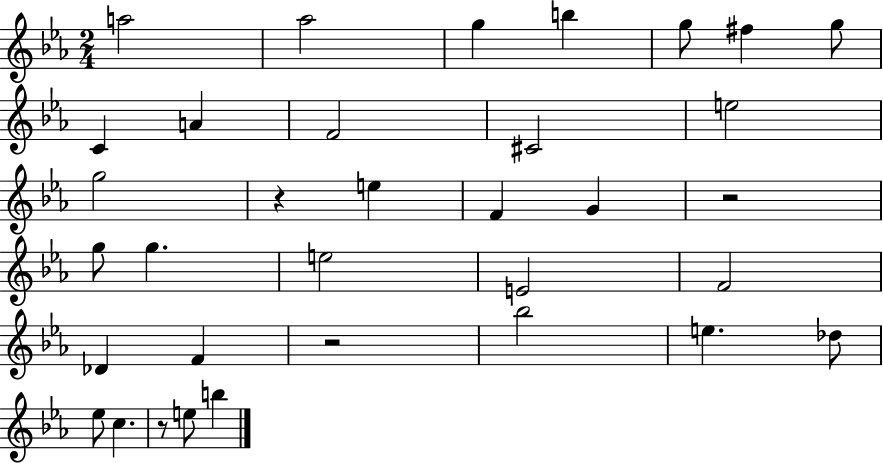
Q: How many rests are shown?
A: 4